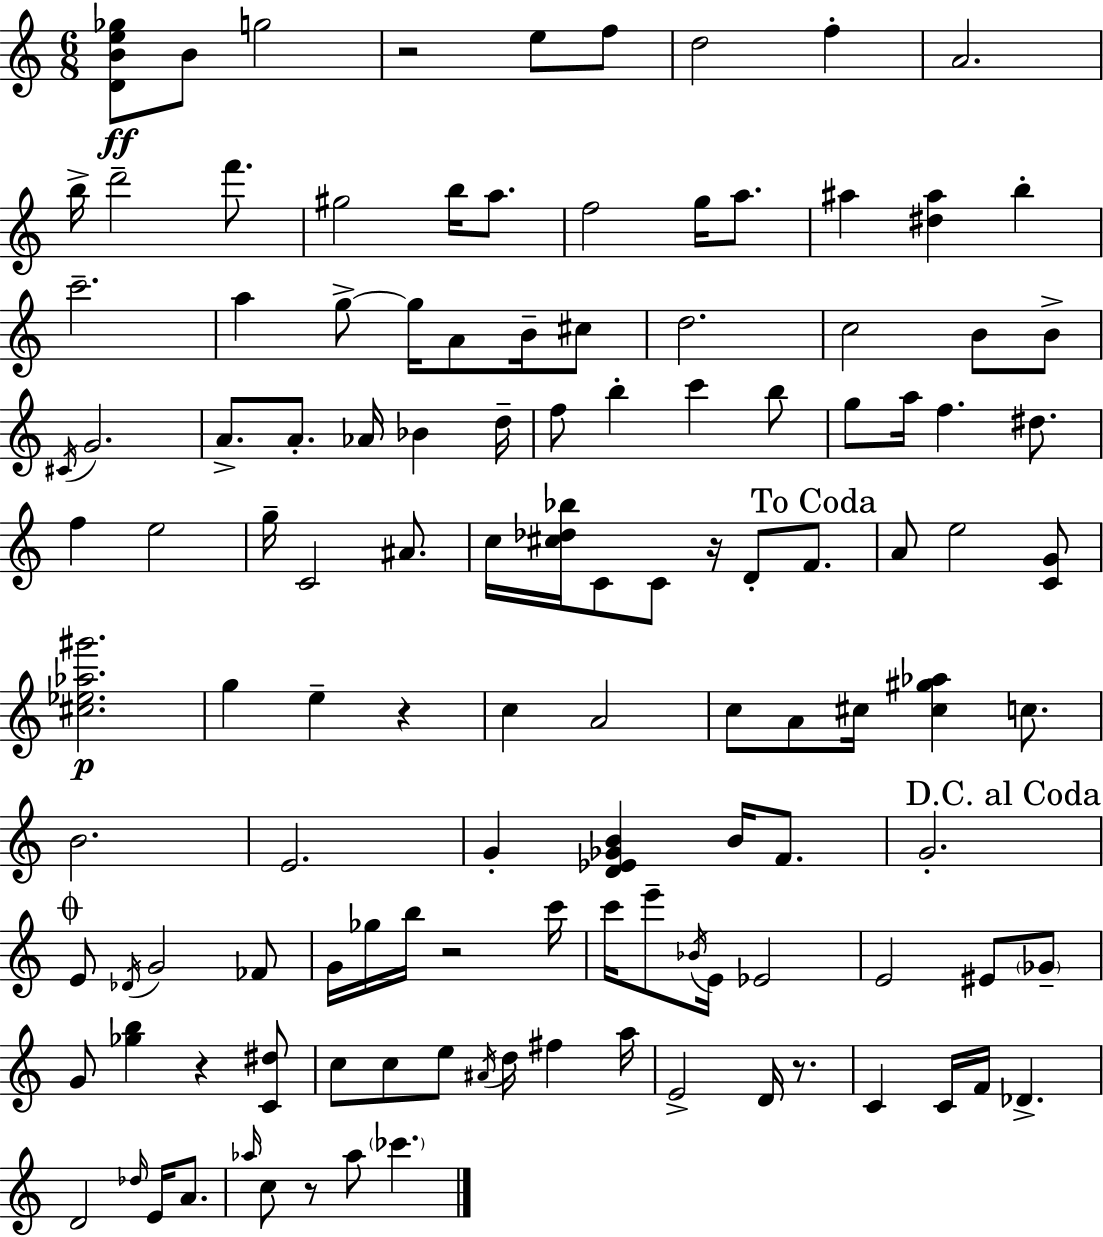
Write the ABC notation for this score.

X:1
T:
M:6/8
L:1/8
K:C
!ff![DBe_g] B =g4 | z4 e f | d4 .f2 | A6 |
!accent!b/2 !tenuto!d'4 f'3/2 | ^g4 b/2 a3/2 | f4 g/2 a3/2 | ^a2 [^d^a]2 .b2 |
!tenuto!c'6 | a2 !accent!g- g/2 A !tenuto!B/2 ^c | d6 | c4 B !accent!B |
{/^C/2} G6 | !accent!A3/2 .A3/2 _A/2 _B2 !tenuto!d/2 | f .b2 c'2 b | g a/2 f3 ^d3/2 |
f2 e4 | !tenuto!g/2 C4 ^A3/2 | c/2 [^c_d_b]/2 =C =C z/2 .=D F3/2 "^To Coda"| A e4 [CG] |
!p![^c_e_a^g']6 | g2 !tenuto!e2 z2 | c2 A4 | c A ^c/2 [^c^g_a]2 =c3/2 |
B6 | E6 | .G2 [D_E_GB]2 B/2 F3/2 | .G6 "^D.C. al Coda"|
!coda!E {/_D/2} G4 _F | G/2 _g/2 b/2 z4 c'/2 | c'/2 !tenuto!e' {/_B/2} E/2 _E4 | E4 ^E !tenuto!_G |
G [_gb]2 z2 [C^d] | c c e {/^A/2} d/2 ^f2 =a/2 | !accent!E4 D/2 z3/2 | C2 C/2 F/2 !accent!_D3 |
D4 {_d/2} E/2 A3/2 | {_a/2} c z _a _c'3 |]